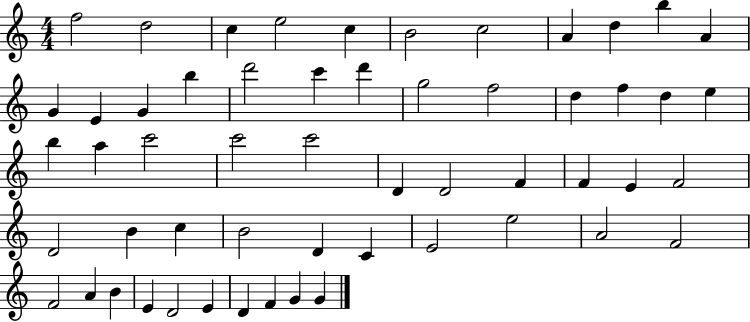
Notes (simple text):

F5/h D5/h C5/q E5/h C5/q B4/h C5/h A4/q D5/q B5/q A4/q G4/q E4/q G4/q B5/q D6/h C6/q D6/q G5/h F5/h D5/q F5/q D5/q E5/q B5/q A5/q C6/h C6/h C6/h D4/q D4/h F4/q F4/q E4/q F4/h D4/h B4/q C5/q B4/h D4/q C4/q E4/h E5/h A4/h F4/h F4/h A4/q B4/q E4/q D4/h E4/q D4/q F4/q G4/q G4/q